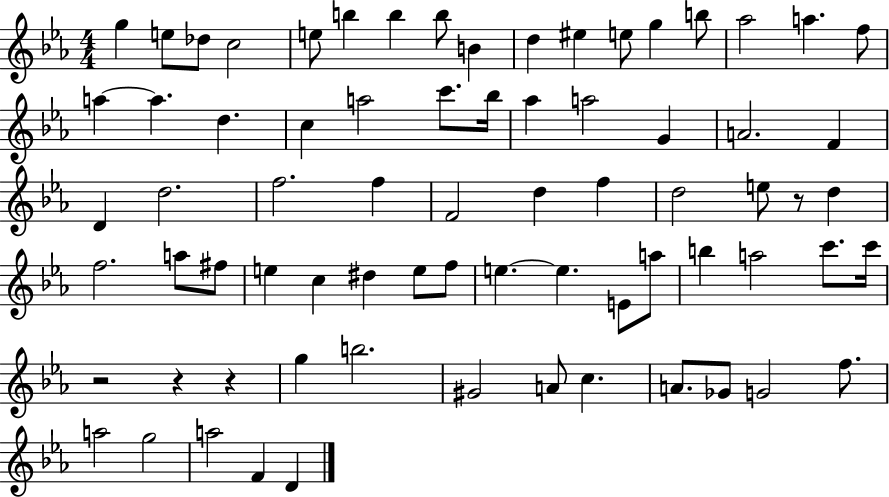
{
  \clef treble
  \numericTimeSignature
  \time 4/4
  \key ees \major
  g''4 e''8 des''8 c''2 | e''8 b''4 b''4 b''8 b'4 | d''4 eis''4 e''8 g''4 b''8 | aes''2 a''4. f''8 | \break a''4~ a''4. d''4. | c''4 a''2 c'''8. bes''16 | aes''4 a''2 g'4 | a'2. f'4 | \break d'4 d''2. | f''2. f''4 | f'2 d''4 f''4 | d''2 e''8 r8 d''4 | \break f''2. a''8 fis''8 | e''4 c''4 dis''4 e''8 f''8 | e''4.~ e''4. e'8 a''8 | b''4 a''2 c'''8. c'''16 | \break r2 r4 r4 | g''4 b''2. | gis'2 a'8 c''4. | a'8. ges'8 g'2 f''8. | \break a''2 g''2 | a''2 f'4 d'4 | \bar "|."
}